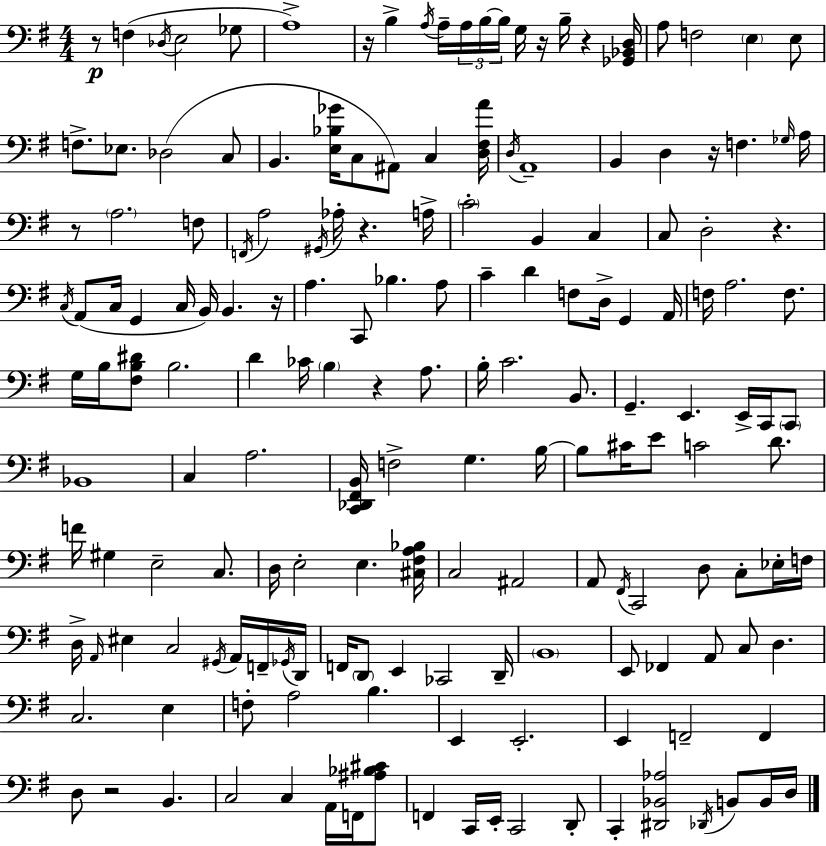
{
  \clef bass
  \numericTimeSignature
  \time 4/4
  \key e \minor
  r8\p f4( \acciaccatura { des16 } e2 ges8 | a1->) | r16 b4-> \acciaccatura { a16 } a16-- \tuplet 3/2 { a16 b16~ b16 } g16 r16 b16-- r4 <ges, bes, d>16 | a8 f2 \parenthesize e4 e8 | \break f8.-> ees8. des2( c8 | b,4. <e bes ges'>16 c8 ais,8) c4 <d fis a'>16 | \acciaccatura { d16 } a,1-- | b,4 d4 r16 f4. \grace { ges16 } a16 | \break r8 \parenthesize a2. f8 | \acciaccatura { f,16 } a2 \acciaccatura { gis,16 } aes16-. r4. a16-> | \parenthesize c'2-. b,4 c4 | c8 d2-. r4. | \break \acciaccatura { c16 } a,8( c16 g,4 c16 b,16) b,4. r16 | a4. c,8 bes4. a8 | c'4-- d'4 f8 d16-> g,4 a,16 | f16 a2. f8. | \break g16 b16 <fis b dis'>8 b2. | d'4 ces'16 \parenthesize b4 r4 a8. | b16-. c'2. b,8. | g,4.-- e,4. e,16-> c,16 \parenthesize c,8 | \break bes,1 | c4 a2. | <c, des, fis, b,>16 f2-> g4. b16~ | b8 cis'16 e'8 c'2 d'8. | \break f'16 gis4 e2-- c8. | d16 e2-. e4. <cis fis a bes>16 | c2 ais,2 | a,8 \acciaccatura { fis,16 } c,2 d8 c8-. ees16-. f16 | \break d16-> \grace { a,16 } eis4 c2 \acciaccatura { gis,16 } a,16 f,16-- \acciaccatura { ges,16 } d,16 | f,16 \parenthesize d,8 e,4 ces,2 d,16-- | \parenthesize b,1 | e,8 fes,4 a,8 c8 d4. | \break c2. e4 | f8-. a2 b4. | e,4 e,2.-. | e,4 f,2-- f,4 | \break d8 r2 b,4. | c2 c4 a,16 f,16 <ais bes cis'>8 | f,4 c,16 e,16-. c,2 d,8-. | c,4-. <dis, bes, aes>2 \acciaccatura { des,16 } b,8 b,16 d16 | \break \bar "|."
}